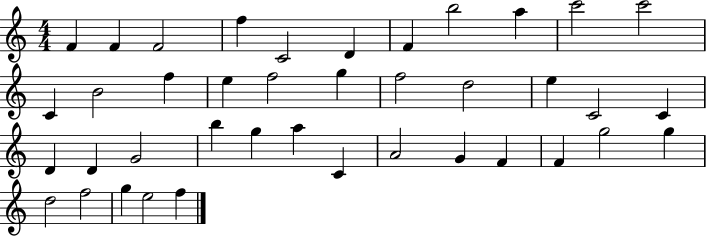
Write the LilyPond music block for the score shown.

{
  \clef treble
  \numericTimeSignature
  \time 4/4
  \key c \major
  f'4 f'4 f'2 | f''4 c'2 d'4 | f'4 b''2 a''4 | c'''2 c'''2 | \break c'4 b'2 f''4 | e''4 f''2 g''4 | f''2 d''2 | e''4 c'2 c'4 | \break d'4 d'4 g'2 | b''4 g''4 a''4 c'4 | a'2 g'4 f'4 | f'4 g''2 g''4 | \break d''2 f''2 | g''4 e''2 f''4 | \bar "|."
}